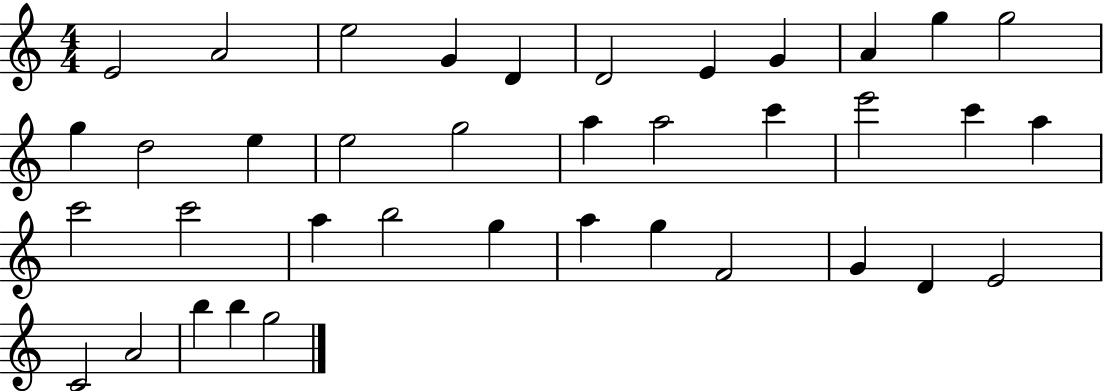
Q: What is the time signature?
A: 4/4